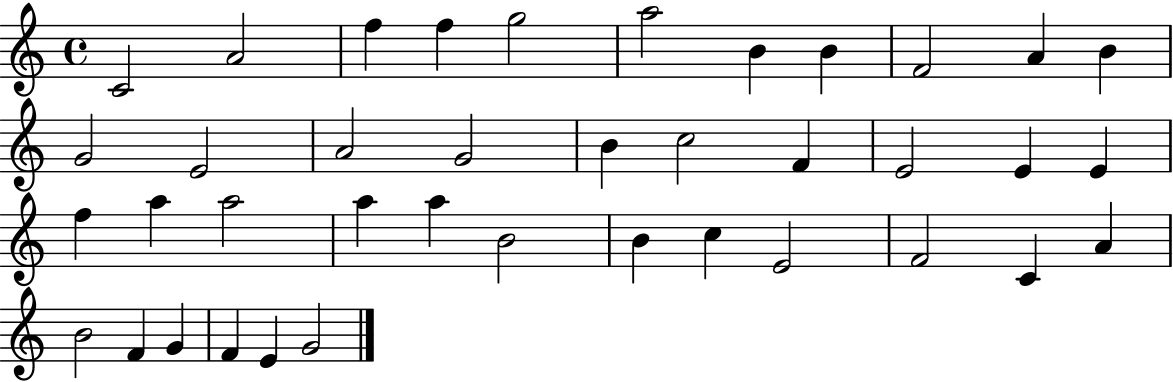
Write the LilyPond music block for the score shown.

{
  \clef treble
  \time 4/4
  \defaultTimeSignature
  \key c \major
  c'2 a'2 | f''4 f''4 g''2 | a''2 b'4 b'4 | f'2 a'4 b'4 | \break g'2 e'2 | a'2 g'2 | b'4 c''2 f'4 | e'2 e'4 e'4 | \break f''4 a''4 a''2 | a''4 a''4 b'2 | b'4 c''4 e'2 | f'2 c'4 a'4 | \break b'2 f'4 g'4 | f'4 e'4 g'2 | \bar "|."
}